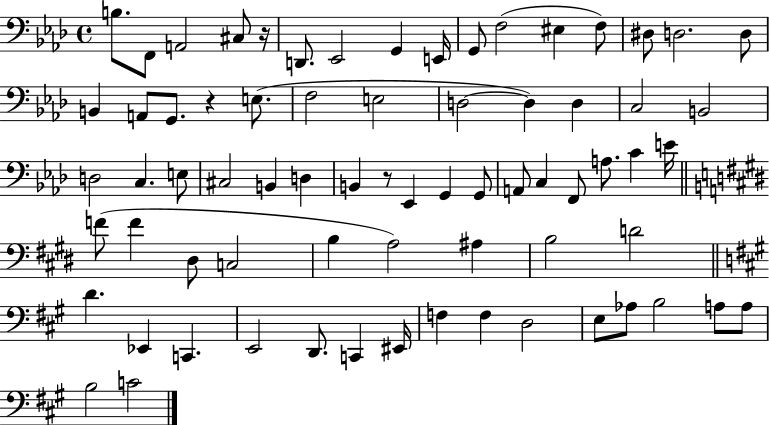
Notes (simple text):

B3/e. F2/e A2/h C#3/e R/s D2/e. Eb2/h G2/q E2/s G2/e F3/h E#3/q F3/e D#3/e D3/h. D3/e B2/q A2/e G2/e. R/q E3/e. F3/h E3/h D3/h D3/q D3/q C3/h B2/h D3/h C3/q. E3/e C#3/h B2/q D3/q B2/q R/e Eb2/q G2/q G2/e A2/e C3/q F2/e A3/e. C4/q E4/s F4/e F4/q D#3/e C3/h B3/q A3/h A#3/q B3/h D4/h D4/q. Eb2/q C2/q. E2/h D2/e. C2/q E#2/s F3/q F3/q D3/h E3/e Ab3/e B3/h A3/e A3/e B3/h C4/h